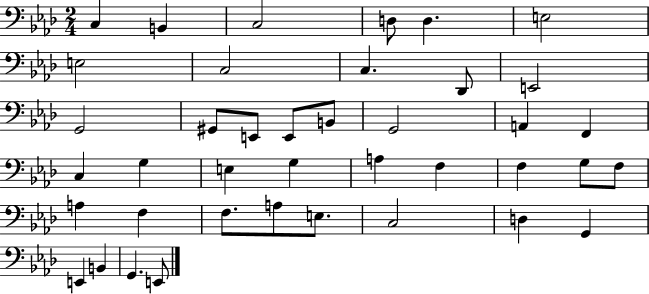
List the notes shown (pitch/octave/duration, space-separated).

C3/q B2/q C3/h D3/e D3/q. E3/h E3/h C3/h C3/q. Db2/e E2/h G2/h G#2/e E2/e E2/e B2/e G2/h A2/q F2/q C3/q G3/q E3/q G3/q A3/q F3/q F3/q G3/e F3/e A3/q F3/q F3/e. A3/e E3/e. C3/h D3/q G2/q E2/q B2/q G2/q. E2/e